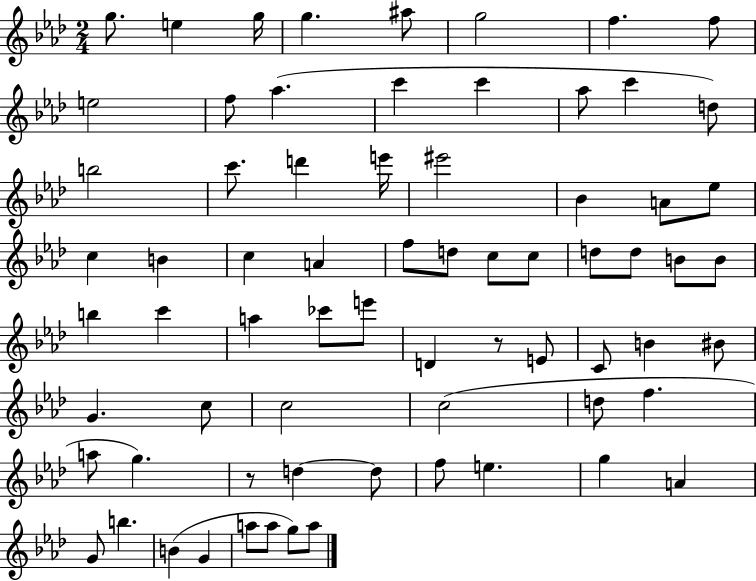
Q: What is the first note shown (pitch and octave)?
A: G5